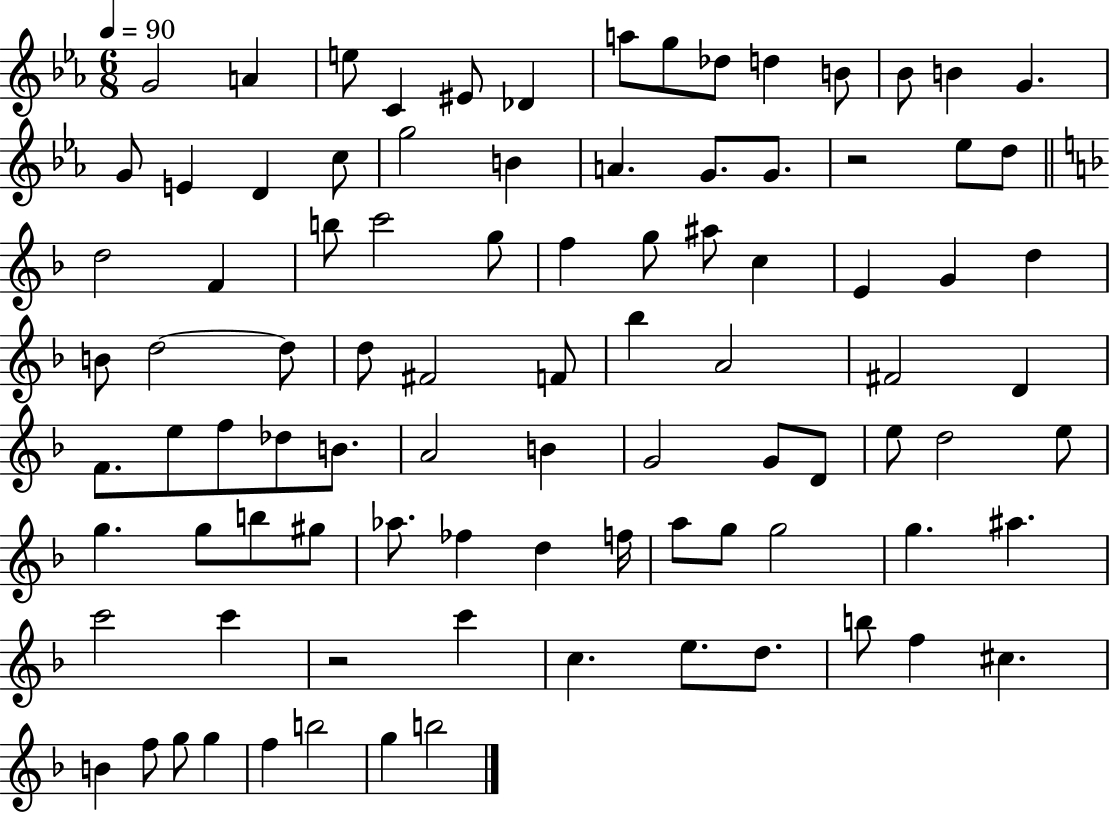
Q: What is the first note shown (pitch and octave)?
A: G4